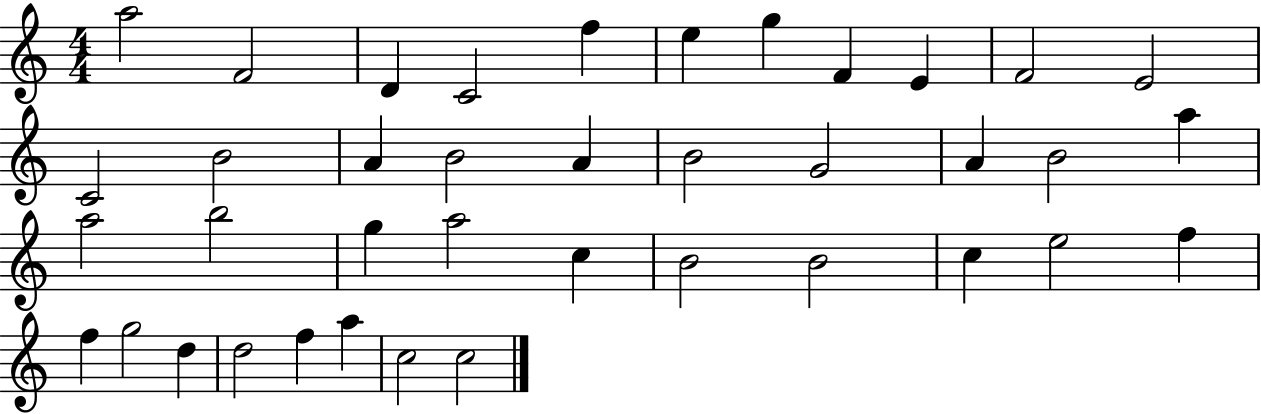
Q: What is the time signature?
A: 4/4